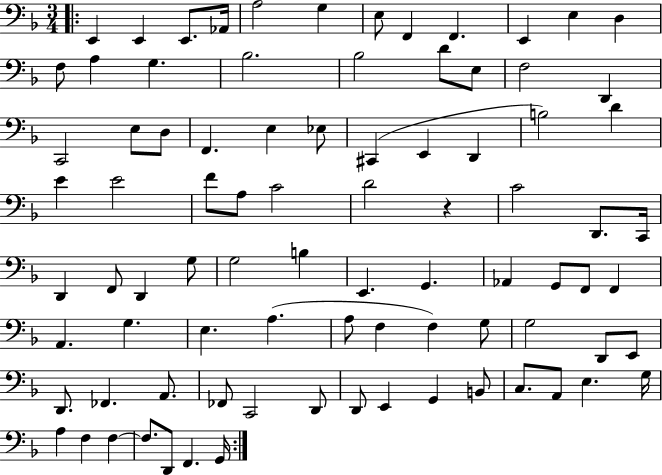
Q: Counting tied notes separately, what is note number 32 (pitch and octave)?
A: D4